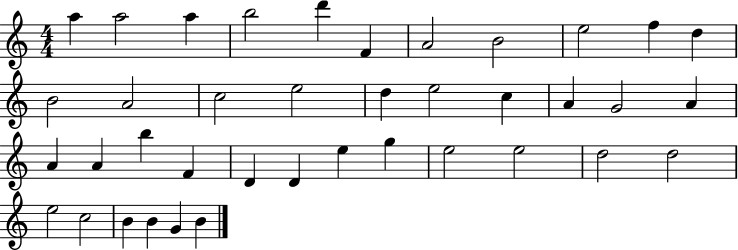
A5/q A5/h A5/q B5/h D6/q F4/q A4/h B4/h E5/h F5/q D5/q B4/h A4/h C5/h E5/h D5/q E5/h C5/q A4/q G4/h A4/q A4/q A4/q B5/q F4/q D4/q D4/q E5/q G5/q E5/h E5/h D5/h D5/h E5/h C5/h B4/q B4/q G4/q B4/q